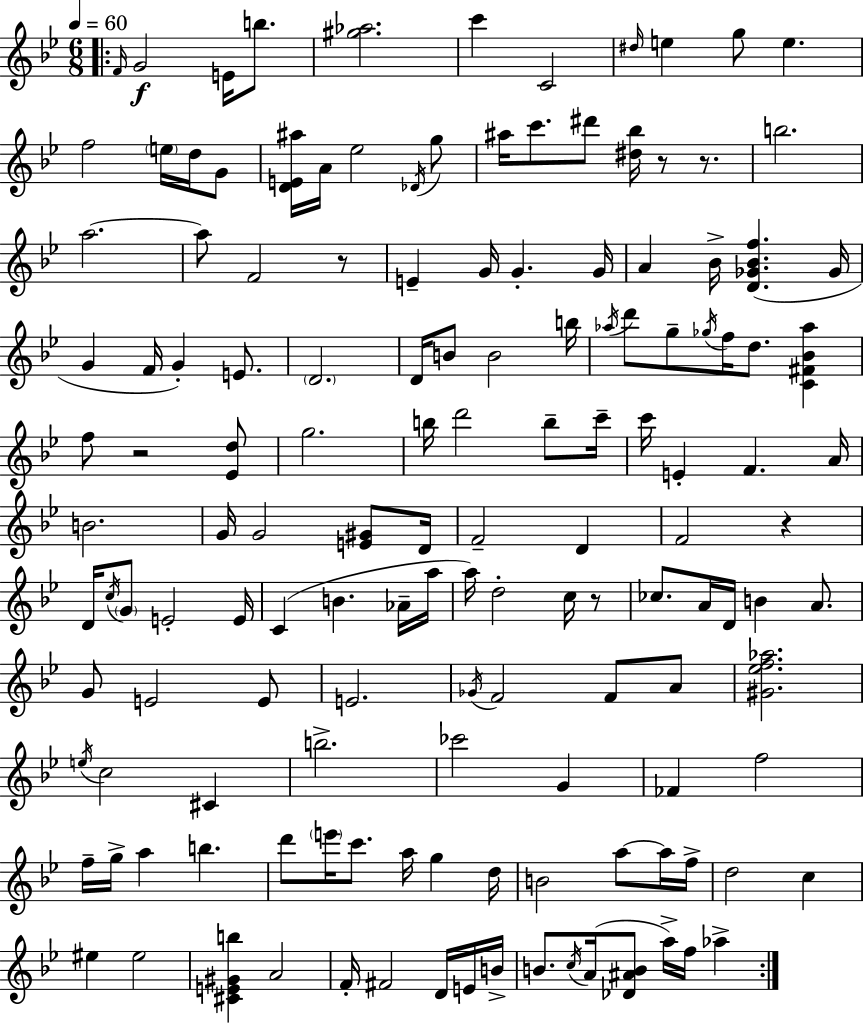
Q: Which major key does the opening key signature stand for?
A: Bb major